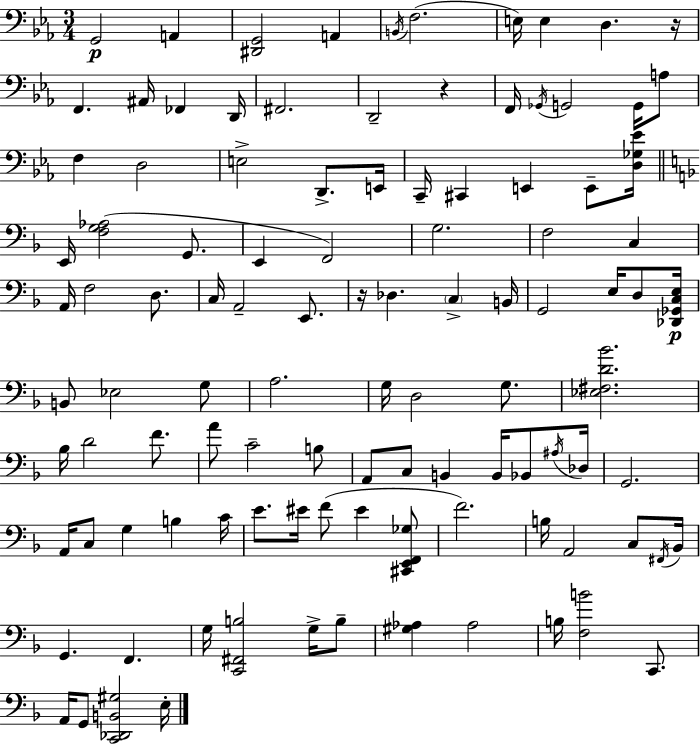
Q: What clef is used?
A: bass